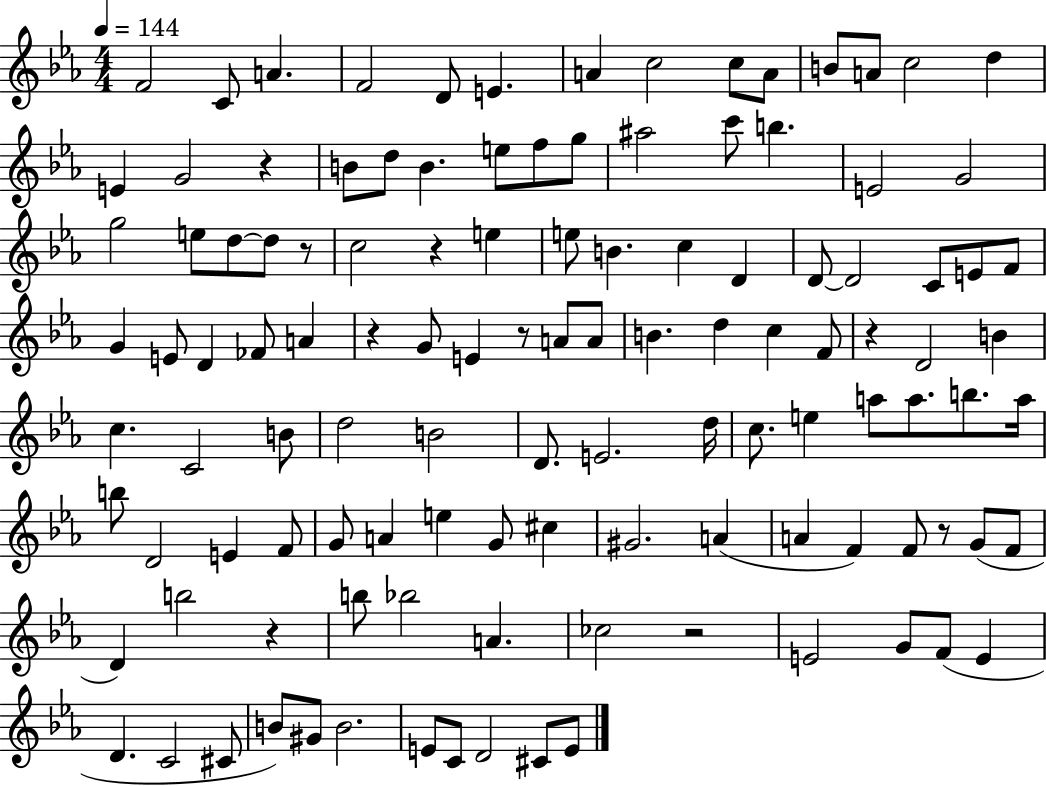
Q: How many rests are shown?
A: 9